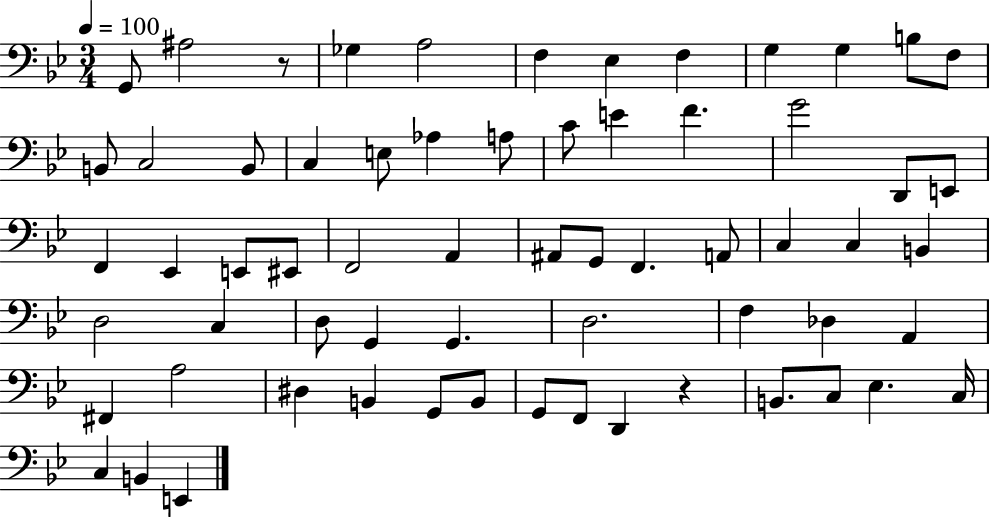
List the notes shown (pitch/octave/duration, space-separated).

G2/e A#3/h R/e Gb3/q A3/h F3/q Eb3/q F3/q G3/q G3/q B3/e F3/e B2/e C3/h B2/e C3/q E3/e Ab3/q A3/e C4/e E4/q F4/q. G4/h D2/e E2/e F2/q Eb2/q E2/e E#2/e F2/h A2/q A#2/e G2/e F2/q. A2/e C3/q C3/q B2/q D3/h C3/q D3/e G2/q G2/q. D3/h. F3/q Db3/q A2/q F#2/q A3/h D#3/q B2/q G2/e B2/e G2/e F2/e D2/q R/q B2/e. C3/e Eb3/q. C3/s C3/q B2/q E2/q